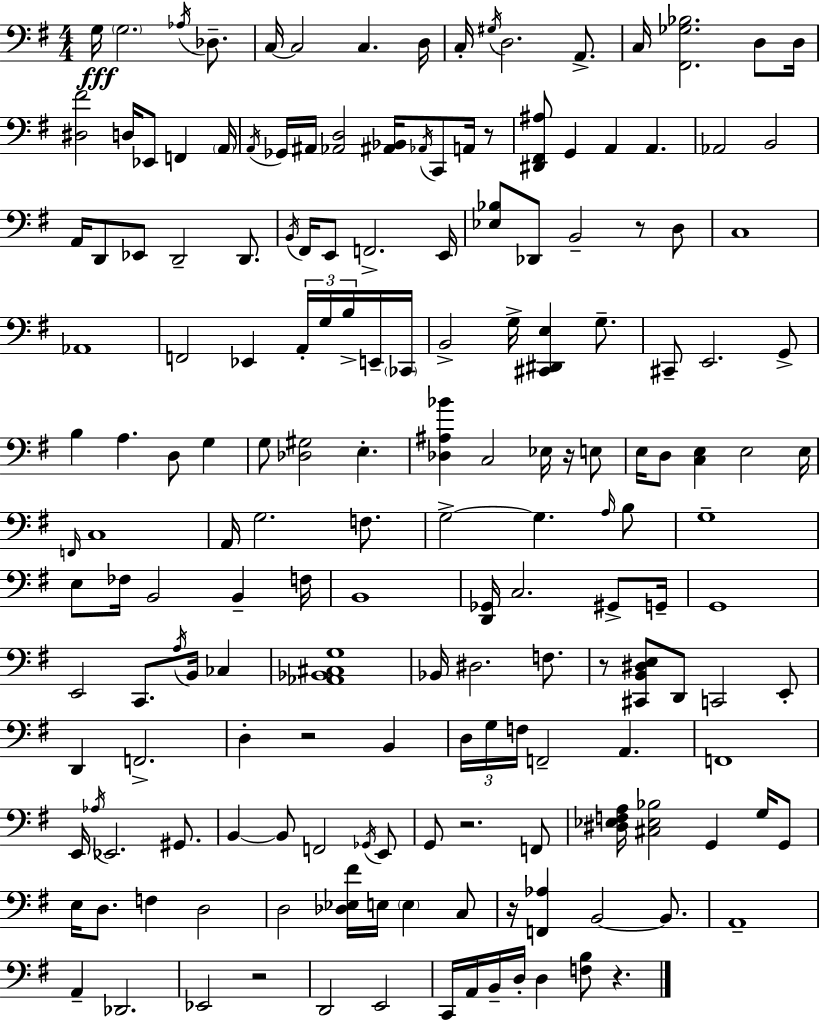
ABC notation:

X:1
T:
M:4/4
L:1/8
K:G clef=bass
!fff!G,/2 G,6 {/_A,/2} !tenuto!_D,3/2 | C,/2- C,4 C,3 D,/2 | .C,/2 {/^G,/2} D,6 !accent!A,,3/2 | C,/2 [F,,_G,_B,]6 D, D,/2 |
[^D,F]4 =D,/2 _E,, =F,,2 A,,/2 | {/A,,/2} _G,,/2 ^A,,/2 [_A,,D,]4 [^A,,_B,,]/2 {/_A,,/2} C,, =A,,/2 z | [^D,,F,,^A,] G,,2 =A,,2 =A,,3 | _A,,4 B,,4 |
A,,/2 D,, _E,, !tenuto!D,,4 D,,3/2 | {/B,,/2} F,,/2 E,, !accent!=F,,6 E,,/2 | [_E,_B,] _D,, !tenuto!=B,,4 z =D, | C,8 |
_A,,8 | =F,,4 _E,,2 (3.A,,/2 G,/2 !accent!B,/2 !tenuto!=E,,/2 _C,,/2 | !accent!B,,4 !accent!G,/2 [^C,,^D,,E,]2 !tenuto!G,3/2 | !tenuto!^C,, E,,6 !accent!G,, |
B,2 A,3 D, G,2 | G, [_D,^G,]4 .E,3 | [_D,^A,_B]2 C,4 _E,/2 z/2 =E, | E,/2 D, [C,E,]2 E,4 E,/2 |
{=F,,/2} C,8 | A,,/2 G,6 =F,3/2 | !accent!G,4- G,3 {A,/2} B, | !tenuto!G,8 |
E, _F,/2 B,,4 !tenuto!B,,2 =F,/2 | B,,8 | [D,,_G,,]/2 C,6 !accent!^G,, !tenuto!=G,,/2 | G,,8 |
E,,4 C,,3/2 {/A,/2} B,,/2 _C,2 | [_A,,_B,,^C,G,]8 | _B,,/2 ^D,6 =F,3/2 | z [^C,,B,,^D,E,] =D,, =C,,4 .E,, |
D,,2 !accent!=F,,6 | .D,2 z4 B,,2 | (3D,/2 G,/2 =F,/2 !tenuto!=F,,4 A,,3 | =F,,8 |
E,,/2 {/_A,/2} _E,,6 ^G,,3/2 | B,,2- B,, =F,,4 {/_G,,/2} E,, | G,, z6 =F,, | [^D,_E,=F,A,]/2 [^C,_E,_B,]4 G,,2 G,/2 G,, |
E,/2 D,3/2 =F,2 D,4 | D,4 [_D,_E,F]/2 =E,/2 =E,2 C, | z/2 [=F,,_A,]2 B,,4- B,,3/2 | !tenuto!A,,8 |
!tenuto!A,,2 _D,,6 | _E,,4 z4 | D,,4 E,,4 | C,,/2 A,,/2 !tenuto!B,,/2 .D,/2 D,2 [=F,B,] z3 |]